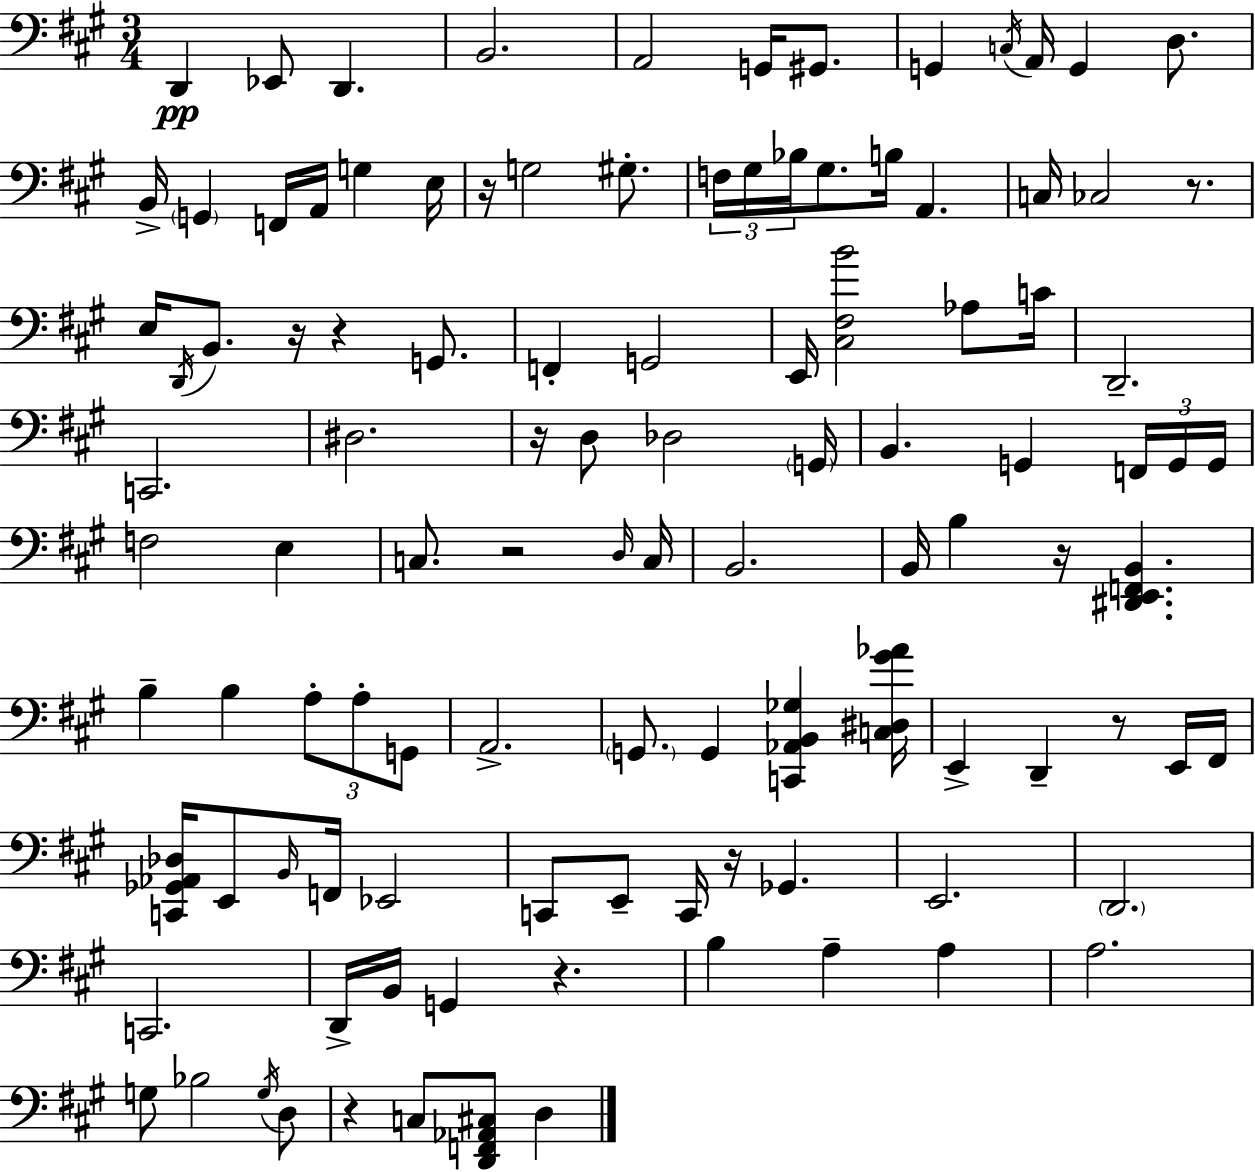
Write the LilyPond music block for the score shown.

{
  \clef bass
  \numericTimeSignature
  \time 3/4
  \key a \major
  d,4\pp ees,8 d,4. | b,2. | a,2 g,16 gis,8. | g,4 \acciaccatura { c16 } a,16 g,4 d8. | \break b,16-> \parenthesize g,4 f,16 a,16 g4 e16 | r16 g2 gis8.-. | \tuplet 3/2 { f16 gis16 bes16 } gis8. b16 a,4. | c16 ces2 r8. | \break e16 \acciaccatura { d,16 } b,8. r16 r4 g,8. | f,4-. g,2 | e,16 <cis fis b'>2 aes8 c'16 | d,2.-- | \break c,2. | dis2. | r16 d8 des2 \parenthesize g,16 | b,4. g,4 \tuplet 3/2 { f,16 g,16 g,16 } | \break f2 e4 | c8. r2 \grace { d16 } c16 | b,2. | b,16 b4 r16 <dis, e, f, b,>4. | \break b4-- b4 \tuplet 3/2 { a8-. a8-. g,8 } | a,2.-> | \parenthesize g,8. g,4 <c, aes, b, ges>4 <c dis gis' aes'>16 | e,4-> d,4-- r8 e,16 fis,16 | \break <c, ges, aes, des>16 e,8 \grace { b,16 } f,16 ees,2 | c,8 e,8-- c,16 r16 ges,4. | e,2. | \parenthesize d,2. | \break c,2. | d,16-> b,16 g,4 r4. | b4 a4-- a4 | a2. | \break g8 bes2 \acciaccatura { g16 } d8 | r4 c8 <d, f, aes, cis>8 d4 | \bar "|."
}